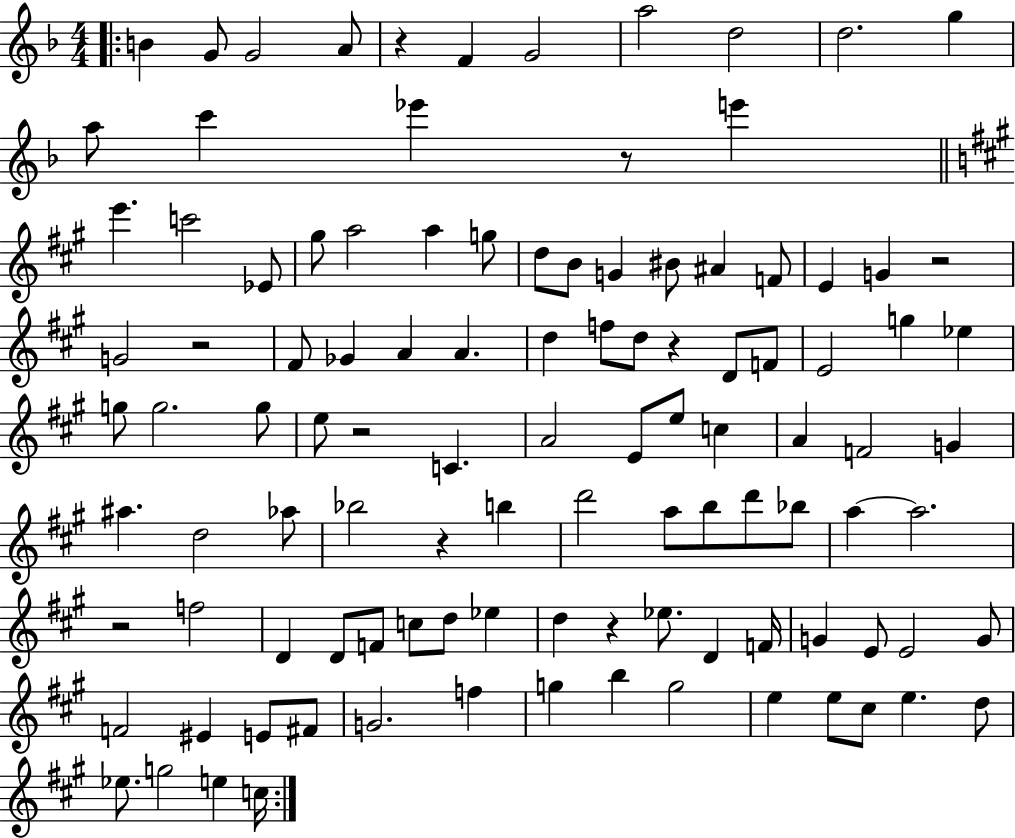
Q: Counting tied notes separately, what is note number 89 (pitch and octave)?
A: B5